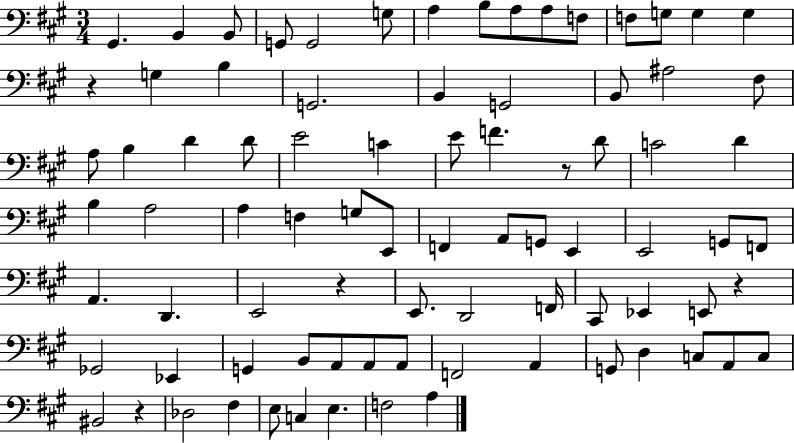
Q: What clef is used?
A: bass